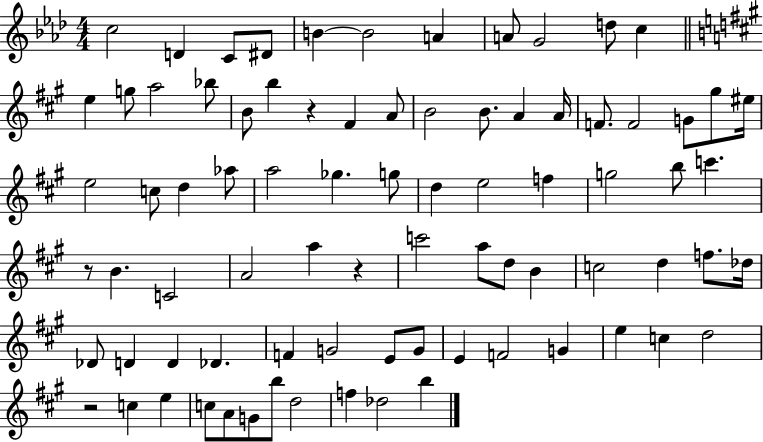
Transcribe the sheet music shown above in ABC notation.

X:1
T:
M:4/4
L:1/8
K:Ab
c4 =D2 C ^D | =B2- =B4 =A2 | =A G4 =d c2 ||
K:A
e2 =g a4 _b | B b2 z2 F2 A | B4 B3/2 A2 A/2 | =F3/2 =F4 =G ^g ^e/2 |
e4 =c d2 _a | a4 _g3 =g | d2 e4 =f2 | =g4 b =c'3 |
z B3 =C4 | A4 a2 z2 | =c'4 a d B2 | =c4 d2 =f3/2 _d/2 |
_D =D2 =D2 _D3 | =F2 =G4 E =G | E2 =F4 =G2 | e2 =c2 d4 |
z4 =c2 e2 | =c A =G b d4 | =f2 _d4 b2 |]